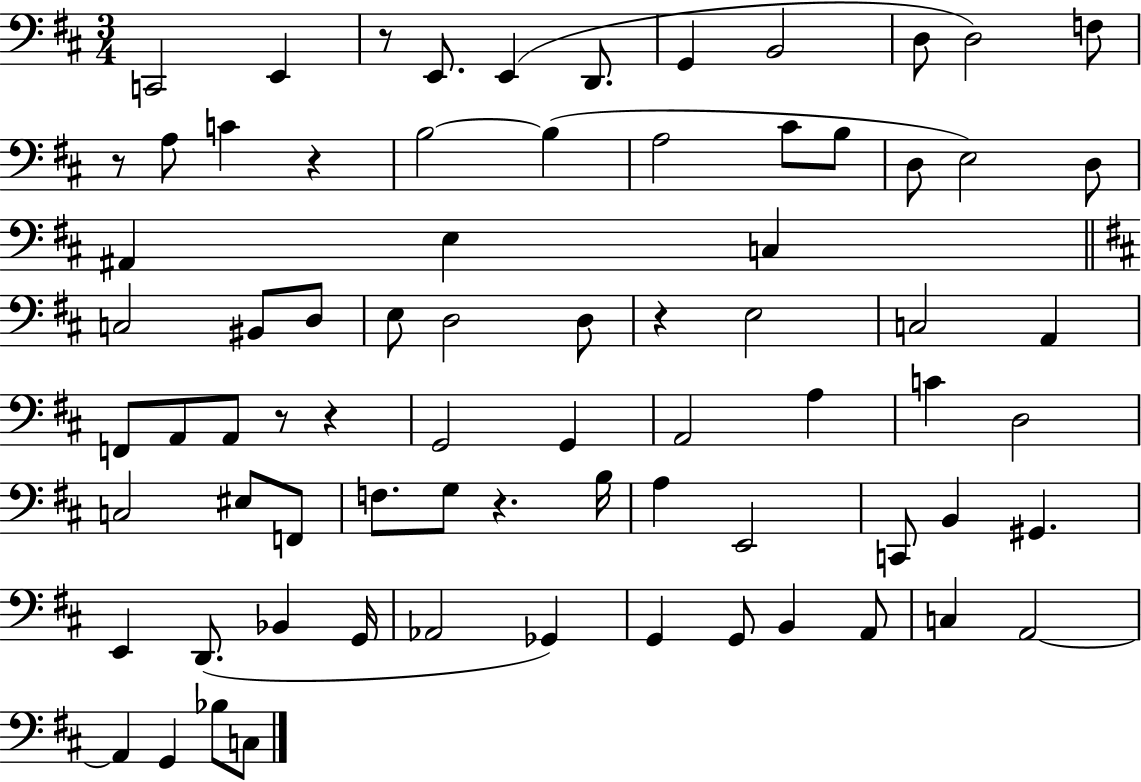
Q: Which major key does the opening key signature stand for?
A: D major